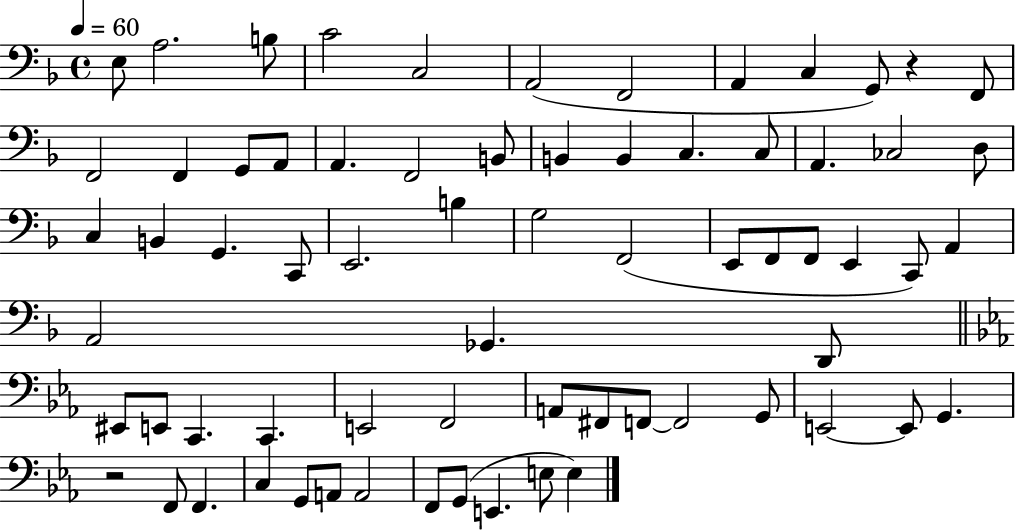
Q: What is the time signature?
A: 4/4